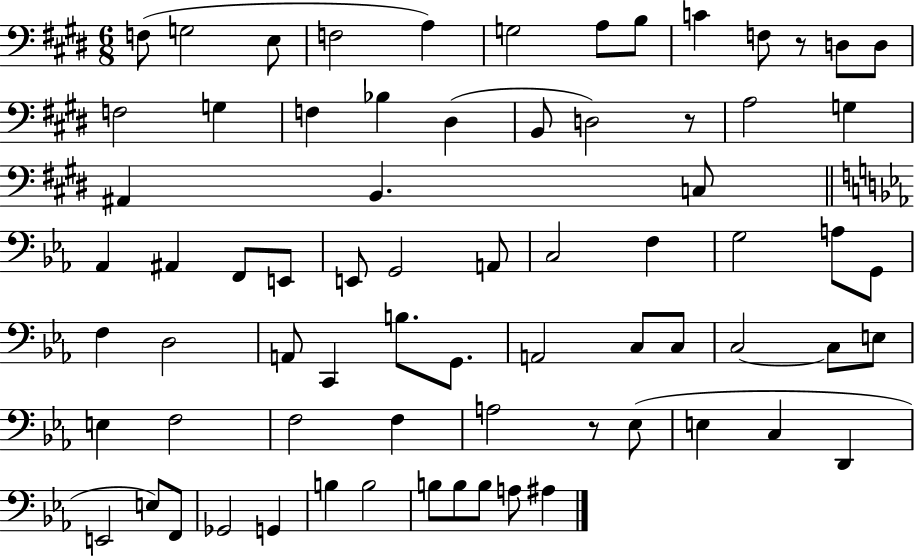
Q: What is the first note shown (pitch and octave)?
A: F3